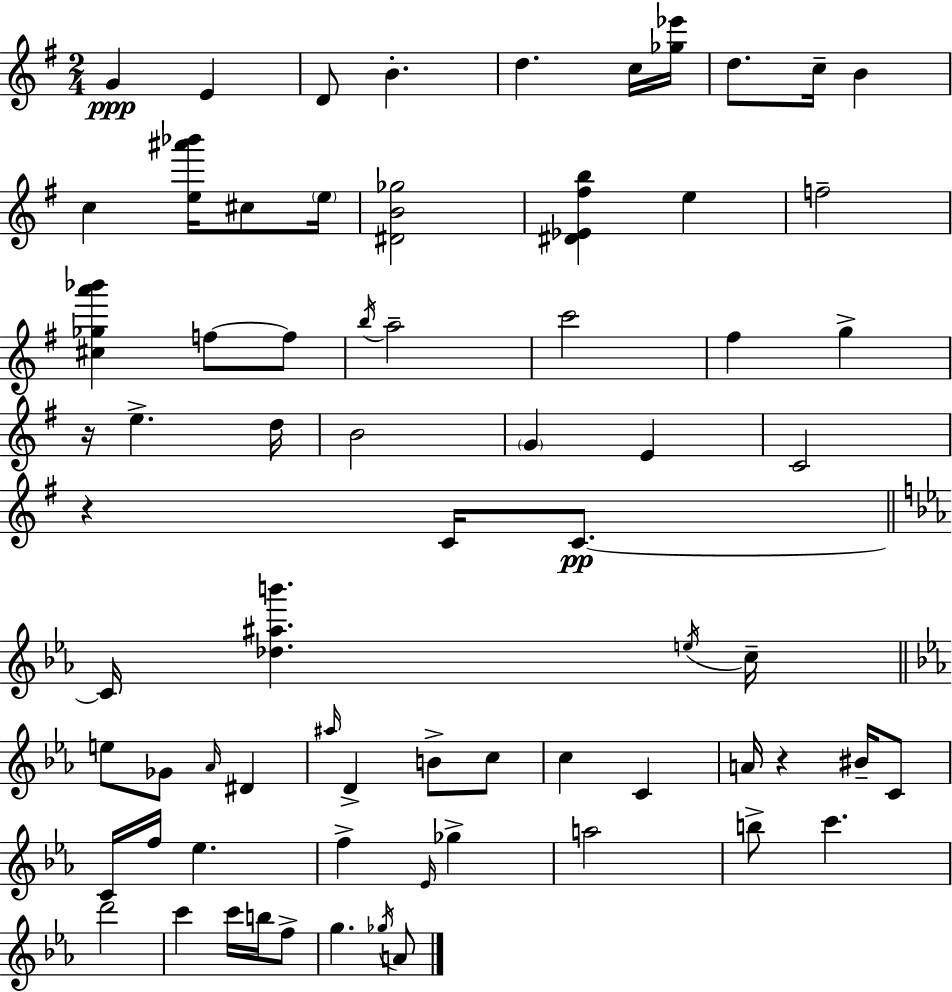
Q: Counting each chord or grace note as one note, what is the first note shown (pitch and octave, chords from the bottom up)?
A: G4